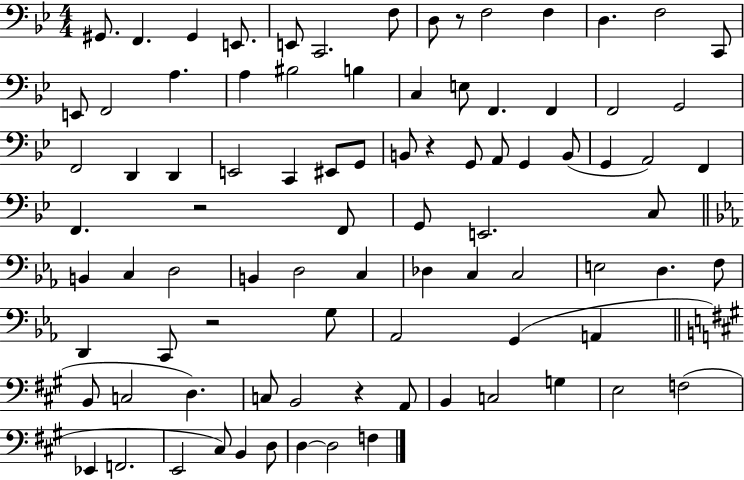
G#2/e. F2/q. G#2/q E2/e. E2/e C2/h. F3/e D3/e R/e F3/h F3/q D3/q. F3/h C2/e E2/e F2/h A3/q. A3/q B#3/h B3/q C3/q E3/e F2/q. F2/q F2/h G2/h F2/h D2/q D2/q E2/h C2/q E#2/e G2/e B2/e R/q G2/e A2/e G2/q B2/e G2/q A2/h F2/q F2/q. R/h F2/e G2/e E2/h. C3/e B2/q C3/q D3/h B2/q D3/h C3/q Db3/q C3/q C3/h E3/h D3/q. F3/e D2/q C2/e R/h G3/e Ab2/h G2/q A2/q B2/e C3/h D3/q. C3/e B2/h R/q A2/e B2/q C3/h G3/q E3/h F3/h Eb2/q F2/h. E2/h C#3/e B2/q D3/e D3/q D3/h F3/q